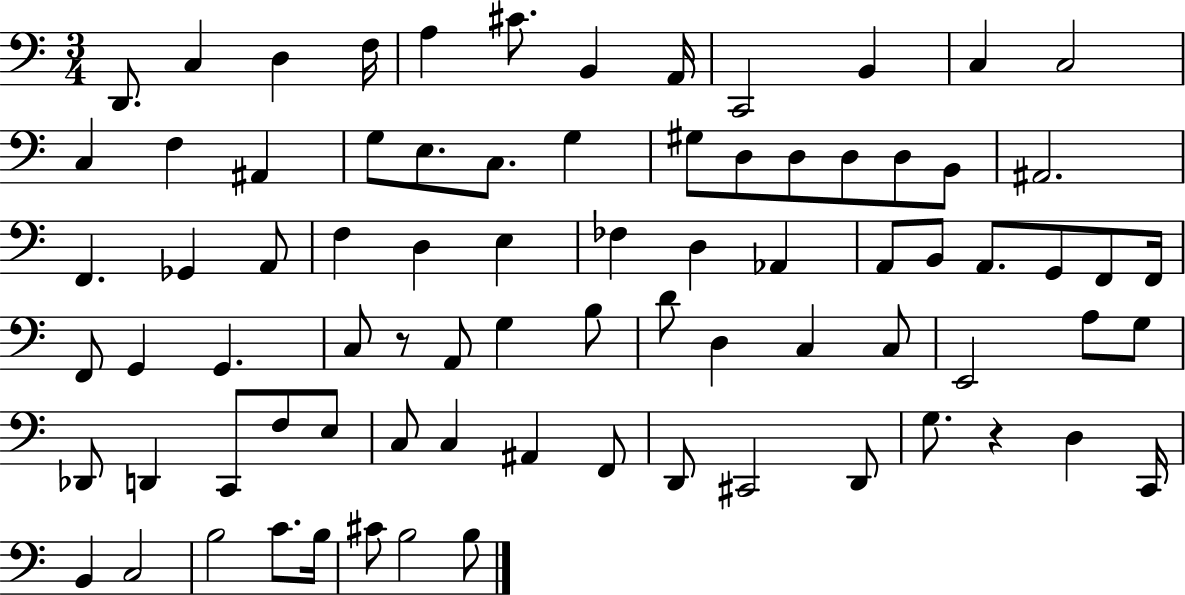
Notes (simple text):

D2/e. C3/q D3/q F3/s A3/q C#4/e. B2/q A2/s C2/h B2/q C3/q C3/h C3/q F3/q A#2/q G3/e E3/e. C3/e. G3/q G#3/e D3/e D3/e D3/e D3/e B2/e A#2/h. F2/q. Gb2/q A2/e F3/q D3/q E3/q Fb3/q D3/q Ab2/q A2/e B2/e A2/e. G2/e F2/e F2/s F2/e G2/q G2/q. C3/e R/e A2/e G3/q B3/e D4/e D3/q C3/q C3/e E2/h A3/e G3/e Db2/e D2/q C2/e F3/e E3/e C3/e C3/q A#2/q F2/e D2/e C#2/h D2/e G3/e. R/q D3/q C2/s B2/q C3/h B3/h C4/e. B3/s C#4/e B3/h B3/e